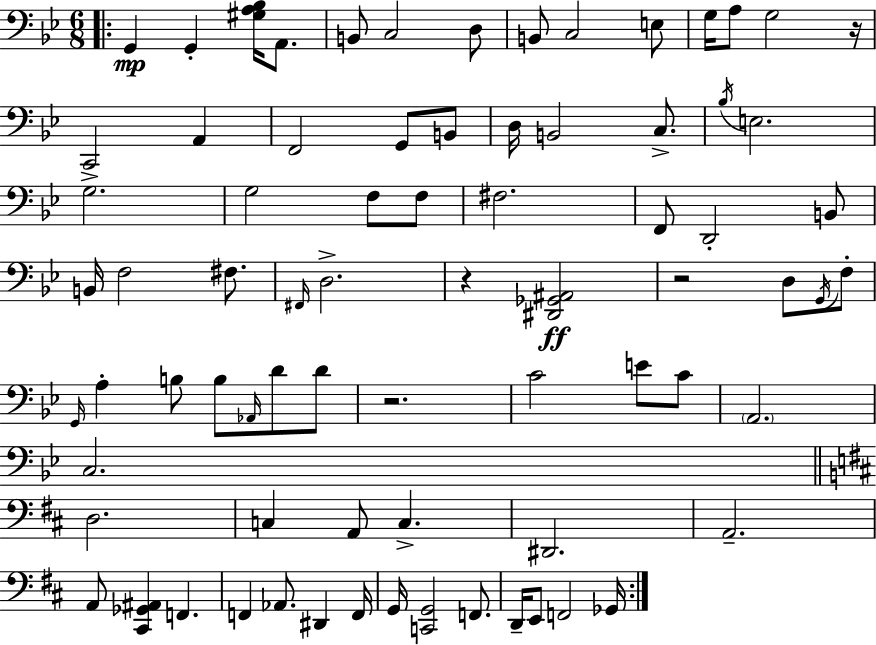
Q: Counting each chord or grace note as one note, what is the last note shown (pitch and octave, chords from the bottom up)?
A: Gb2